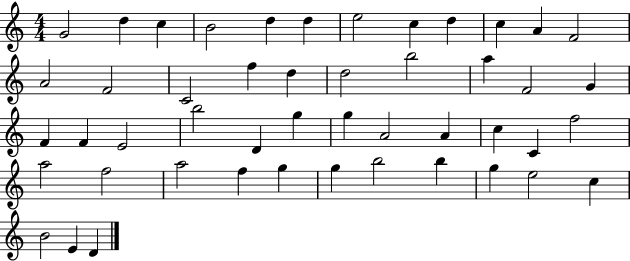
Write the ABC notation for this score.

X:1
T:
M:4/4
L:1/8
K:C
G4 d2 c2 | B4 d2 d2 | e4 c2 d2 | c2 A2 F4 |
A4 F4 | C4 f2 d2 | d4 b4 | a2 F4 G2 |
F2 F2 E4 | b4 D2 g2 | g2 A4 A2 | c2 C2 f4 |
a4 f4 | a4 f2 g2 | g2 b4 b2 | g2 e4 c2 |
B4 E2 D2 |]